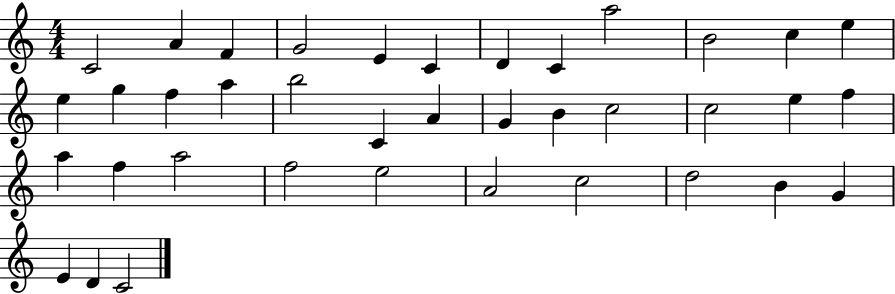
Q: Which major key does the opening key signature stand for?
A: C major